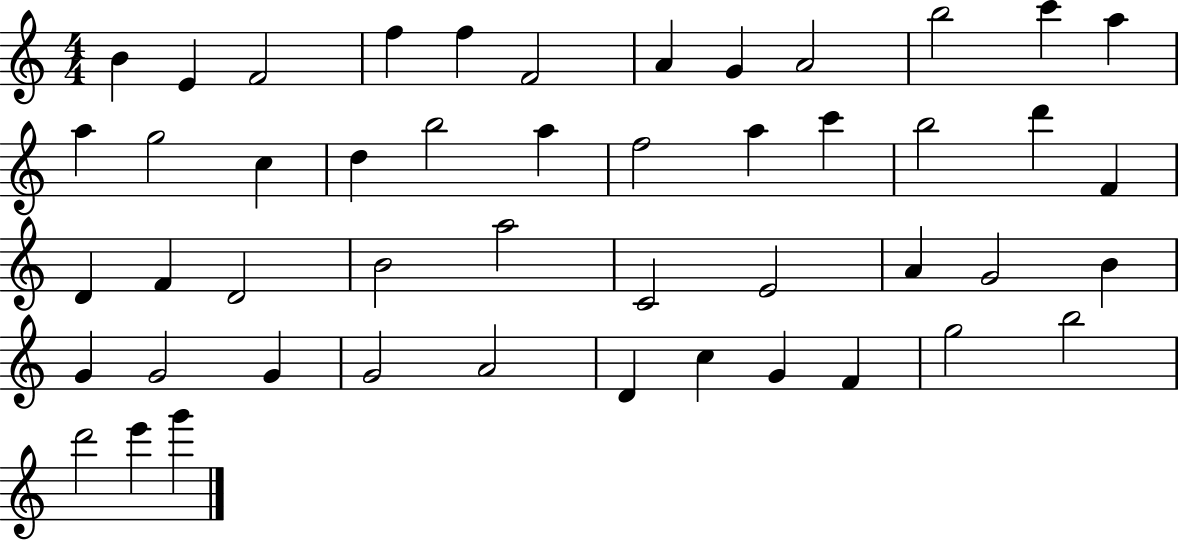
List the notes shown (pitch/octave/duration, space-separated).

B4/q E4/q F4/h F5/q F5/q F4/h A4/q G4/q A4/h B5/h C6/q A5/q A5/q G5/h C5/q D5/q B5/h A5/q F5/h A5/q C6/q B5/h D6/q F4/q D4/q F4/q D4/h B4/h A5/h C4/h E4/h A4/q G4/h B4/q G4/q G4/h G4/q G4/h A4/h D4/q C5/q G4/q F4/q G5/h B5/h D6/h E6/q G6/q